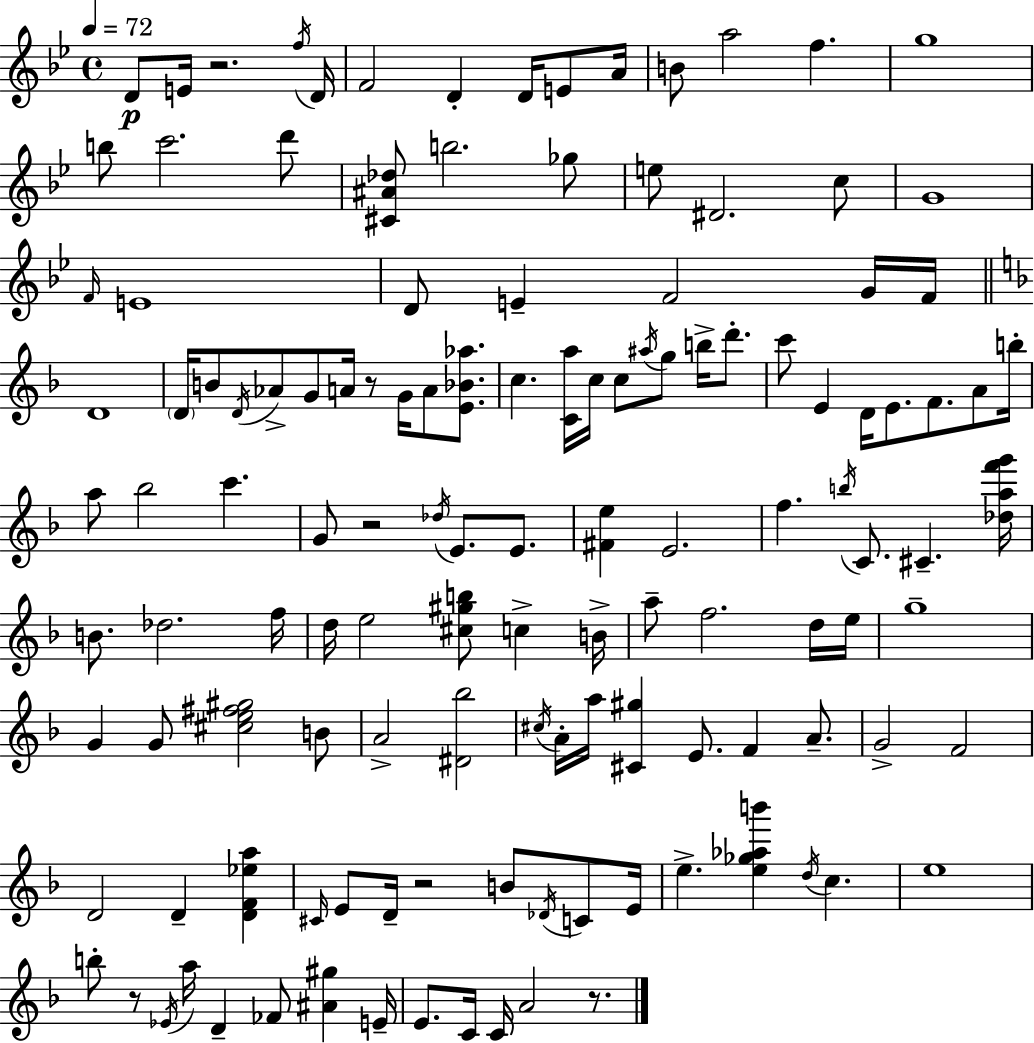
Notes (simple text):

D4/e E4/s R/h. {F5/s} D4/s F4/h D4/q D4/s E4/e A4/s B4/e A5/h F5/q. G5/w B5/e C6/h. D6/e [C#4,A#4,Db5]/e B5/h. Gb5/e E5/e D#4/h. C5/e G4/w {F4/s} E4/w D4/e E4/q F4/h G4/s F4/s D4/w D4/s B4/e {D4/s} Ab4/e G4/e A4/s R/e G4/s A4/e [E4,Bb4,Ab5]/e. C5/q. [C4,A5]/s C5/s C5/e {A#5/s} G5/e B5/s D6/e. C6/e E4/q D4/s E4/e. F4/e. A4/e B5/s A5/e Bb5/h C6/q. G4/e R/h {Db5/s} E4/e. E4/e. [F#4,E5]/q E4/h. F5/q. {B5/s} C4/e. C#4/q. [Db5,A5,F6,G6]/s B4/e. Db5/h. F5/s D5/s E5/h [C#5,G#5,B5]/e C5/q B4/s A5/e F5/h. D5/s E5/s G5/w G4/q G4/e [C#5,E5,F#5,G#5]/h B4/e A4/h [D#4,Bb5]/h {C#5/s} A4/s A5/s [C#4,G#5]/q E4/e. F4/q A4/e. G4/h F4/h D4/h D4/q [D4,F4,Eb5,A5]/q {C#4/s} E4/e D4/s R/h B4/e {Db4/s} C4/e E4/s E5/q. [E5,Gb5,Ab5,B6]/q {D5/s} C5/q. E5/w B5/e R/e {Eb4/s} A5/s D4/q Fb4/e [A#4,G#5]/q E4/s E4/e. C4/s C4/s A4/h R/e.